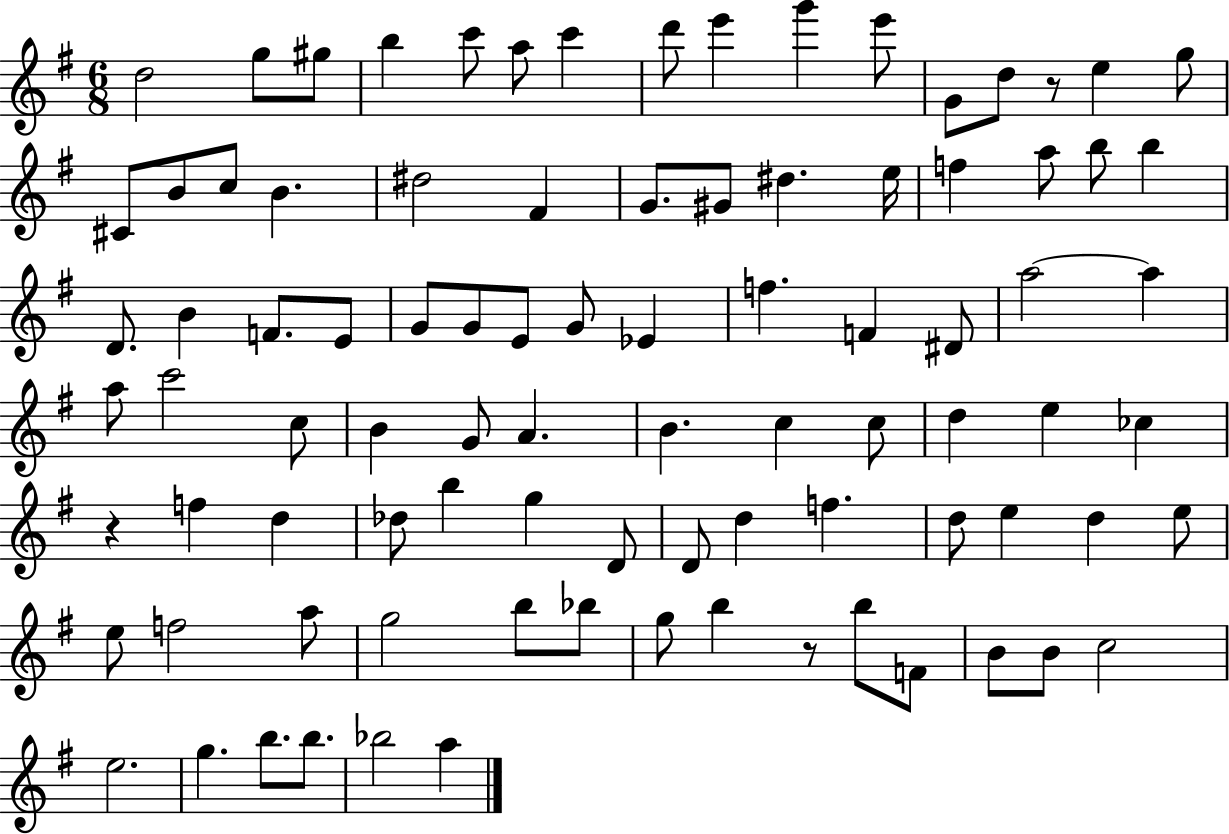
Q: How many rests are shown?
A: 3